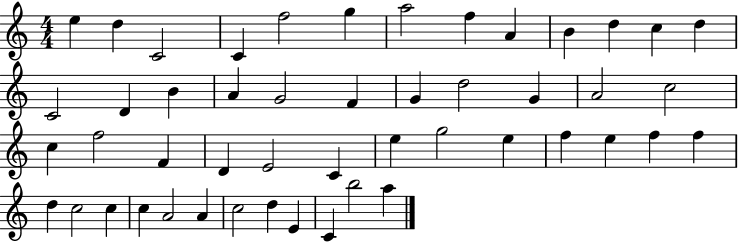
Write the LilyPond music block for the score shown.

{
  \clef treble
  \numericTimeSignature
  \time 4/4
  \key c \major
  e''4 d''4 c'2 | c'4 f''2 g''4 | a''2 f''4 a'4 | b'4 d''4 c''4 d''4 | \break c'2 d'4 b'4 | a'4 g'2 f'4 | g'4 d''2 g'4 | a'2 c''2 | \break c''4 f''2 f'4 | d'4 e'2 c'4 | e''4 g''2 e''4 | f''4 e''4 f''4 f''4 | \break d''4 c''2 c''4 | c''4 a'2 a'4 | c''2 d''4 e'4 | c'4 b''2 a''4 | \break \bar "|."
}